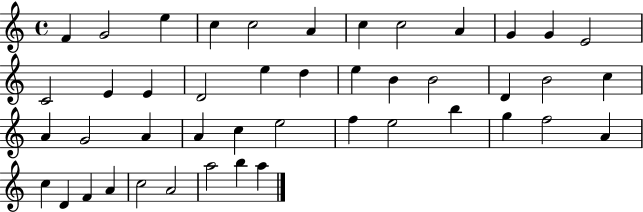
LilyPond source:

{
  \clef treble
  \time 4/4
  \defaultTimeSignature
  \key c \major
  f'4 g'2 e''4 | c''4 c''2 a'4 | c''4 c''2 a'4 | g'4 g'4 e'2 | \break c'2 e'4 e'4 | d'2 e''4 d''4 | e''4 b'4 b'2 | d'4 b'2 c''4 | \break a'4 g'2 a'4 | a'4 c''4 e''2 | f''4 e''2 b''4 | g''4 f''2 a'4 | \break c''4 d'4 f'4 a'4 | c''2 a'2 | a''2 b''4 a''4 | \bar "|."
}